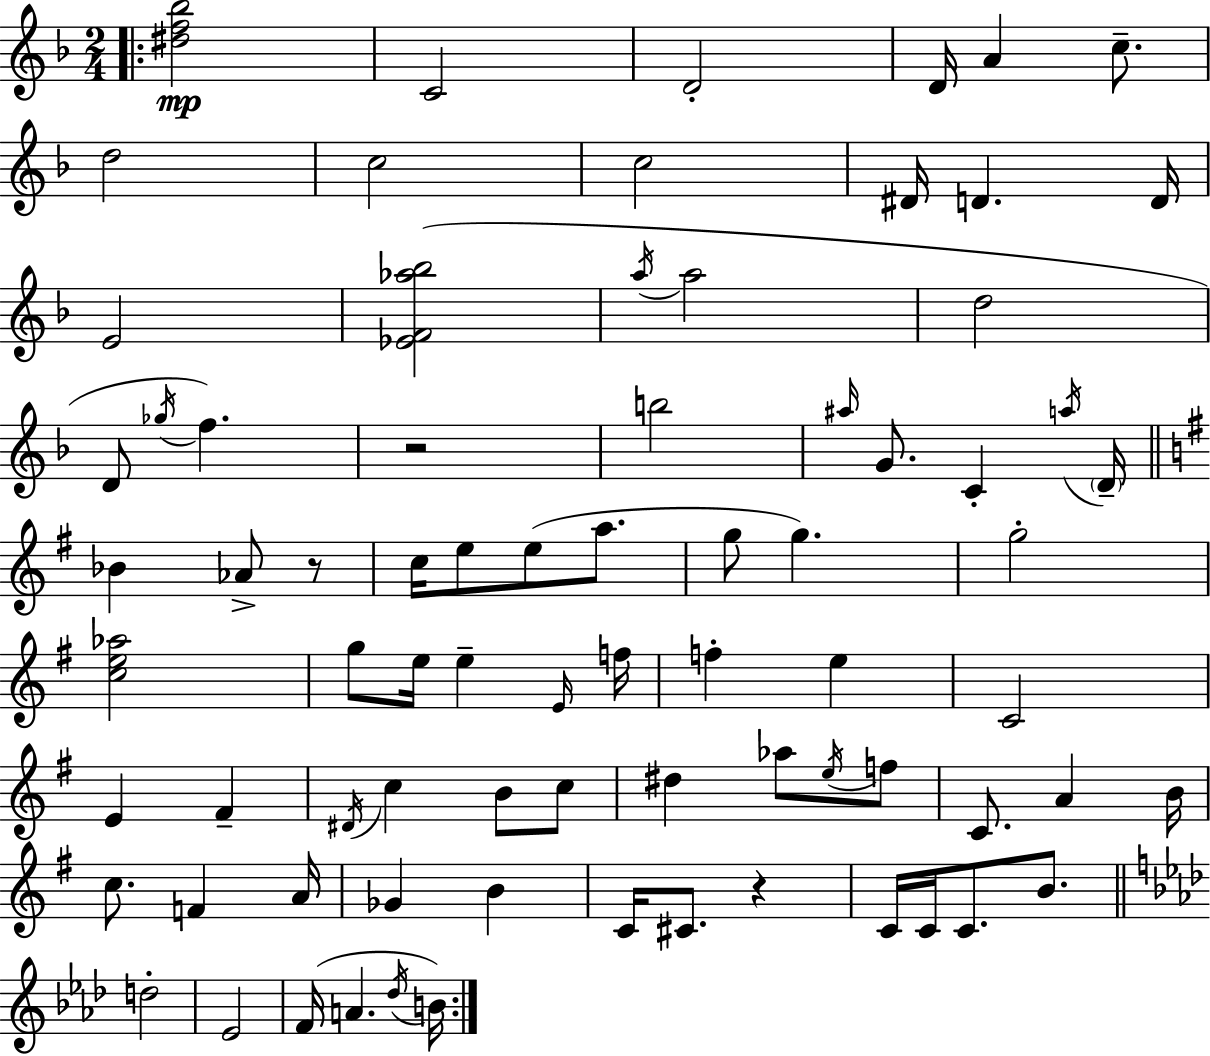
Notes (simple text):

[D#5,F5,Bb5]/h C4/h D4/h D4/s A4/q C5/e. D5/h C5/h C5/h D#4/s D4/q. D4/s E4/h [Eb4,F4,Ab5,Bb5]/h {A5/s} A5/h D5/h D4/e {Gb5/s} F5/q. R/h B5/h {A#5/s} G4/e. C4/q {A5/s} D4/s Bb4/q Ab4/e R/e C5/s E5/e E5/e A5/e. G5/e G5/q. G5/h [C5,E5,Ab5]/h G5/e E5/s E5/q {E4/s} F5/s F5/q E5/q C4/h E4/q F#4/q {D#4/s} C5/q B4/e C5/e D#5/q Ab5/e {E5/s} F5/e C4/e. A4/q B4/s C5/e. F4/q A4/s Gb4/q B4/q C4/s C#4/e. R/q C4/s C4/s C4/e. B4/e. D5/h Eb4/h F4/s A4/q. {Db5/s} B4/s